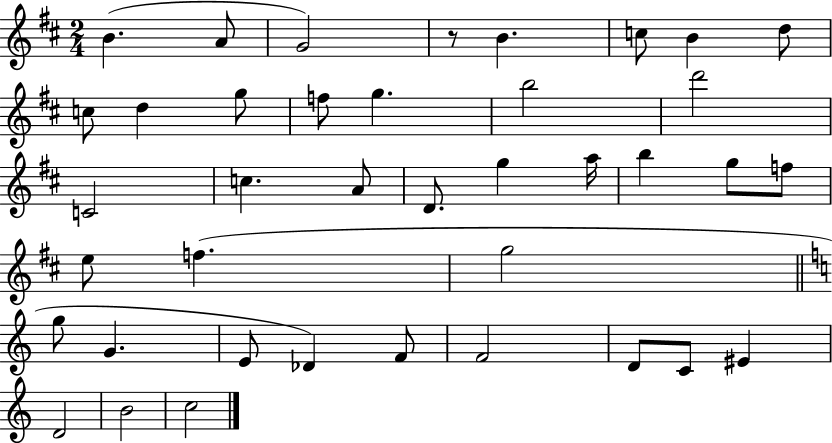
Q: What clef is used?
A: treble